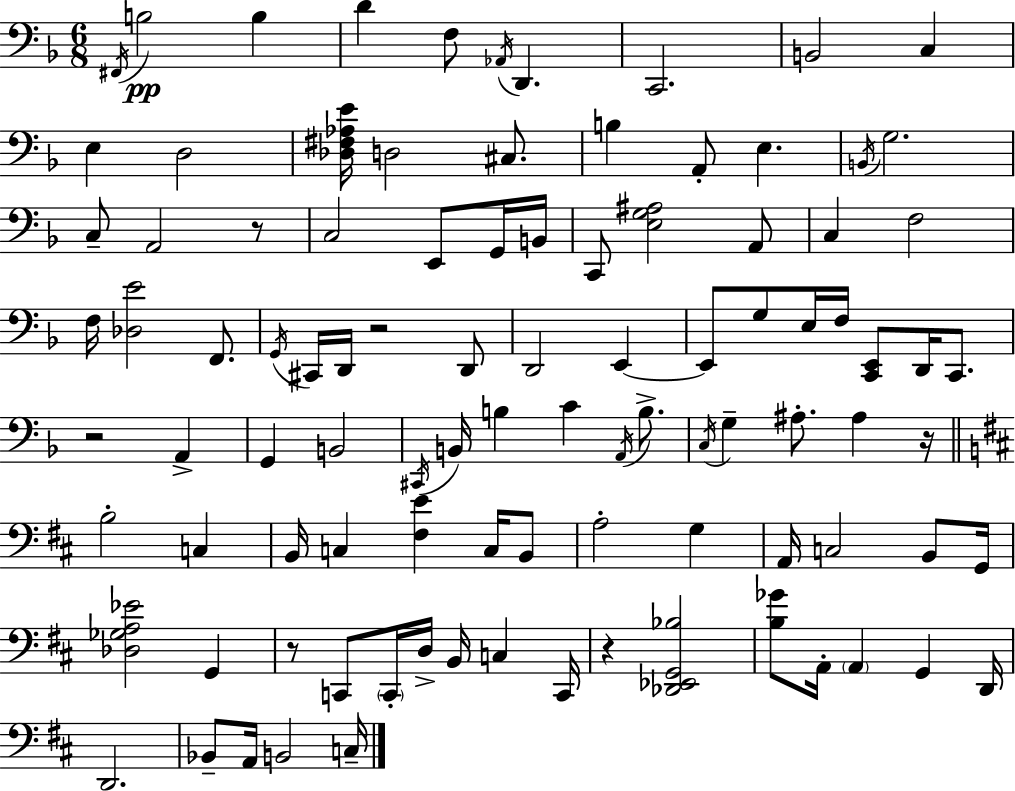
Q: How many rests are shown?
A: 6